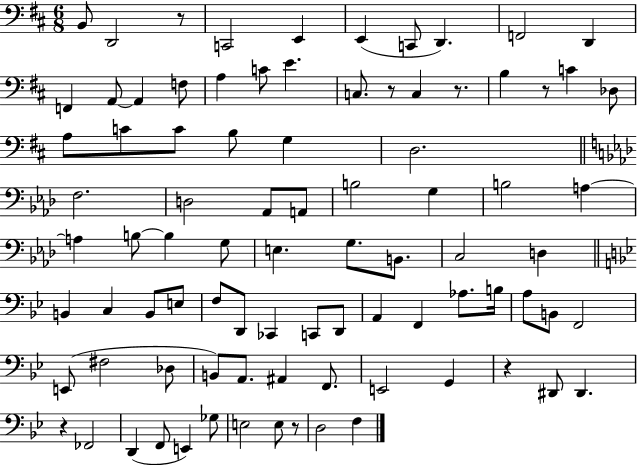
{
  \clef bass
  \numericTimeSignature
  \time 6/8
  \key d \major
  b,8 d,2 r8 | c,2 e,4 | e,4( c,8 d,4.) | f,2 d,4 | \break f,4 a,8~ a,4 f8 | a4 c'8 e'4. | c8. r8 c4 r8. | b4 r8 c'4 des8 | \break a8 c'8 c'8 b8 g4 | d2. | \bar "||" \break \key f \minor f2. | d2 aes,8 a,8 | b2 g4 | b2 a4~ | \break a4 b8~ b4 g8 | e4. g8. b,8. | c2 d4 | \bar "||" \break \key bes \major b,4 c4 b,8 e8 | f8 d,8 ces,4 c,8 d,8 | a,4 f,4 aes8. b16 | a8 b,8 f,2 | \break e,8( fis2 des8 | b,8) a,8. ais,4 f,8. | e,2 g,4 | r4 dis,8 dis,4. | \break r4 fes,2 | d,4( f,8 e,4) ges8 | e2 e8 r8 | d2 f4 | \break \bar "|."
}